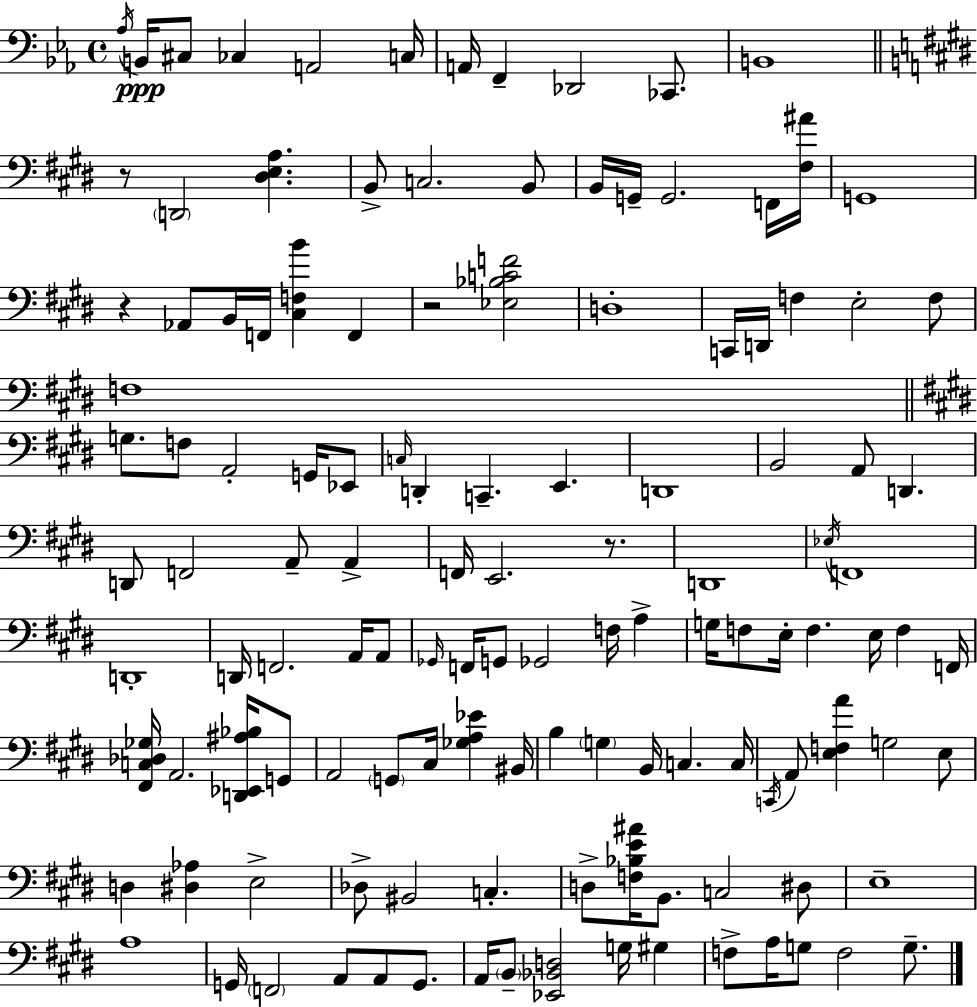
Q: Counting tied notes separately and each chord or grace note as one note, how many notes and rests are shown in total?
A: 126